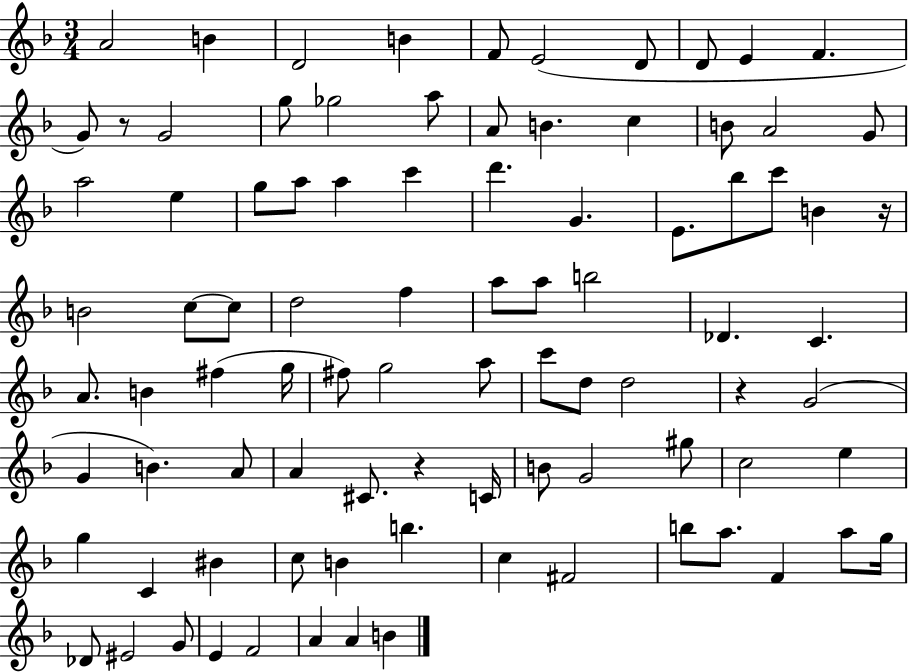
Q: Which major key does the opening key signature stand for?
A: F major